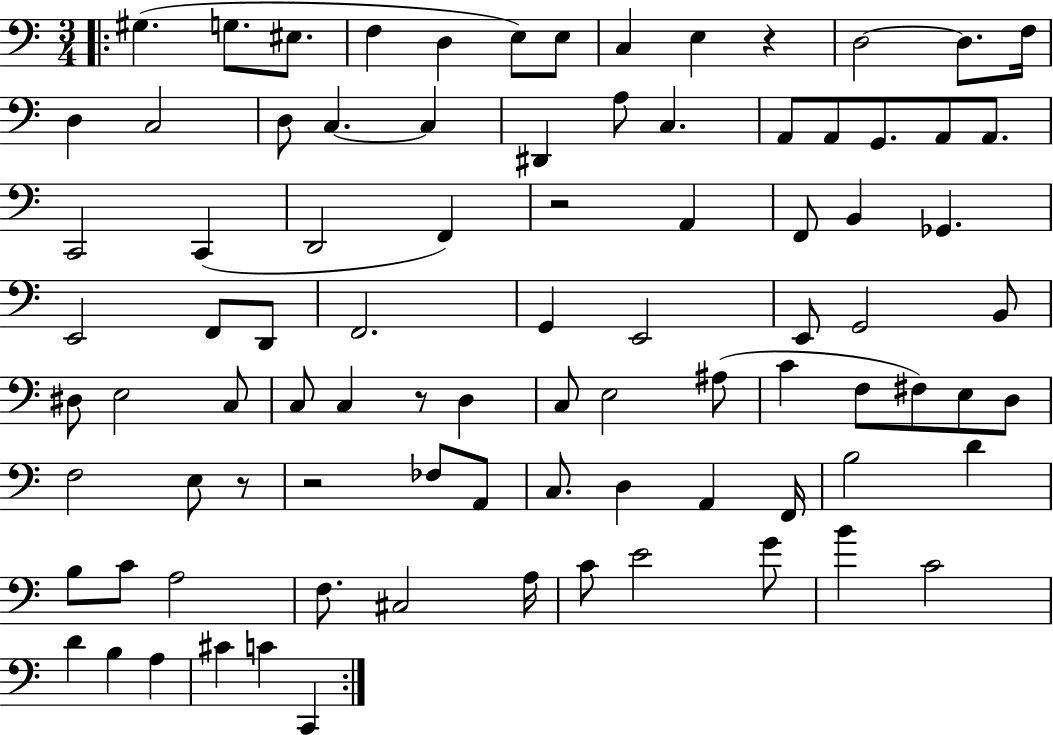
{
  \clef bass
  \numericTimeSignature
  \time 3/4
  \key c \major
  \repeat volta 2 { \bar ".|:" gis4.( g8. eis8. | f4 d4 e8) e8 | c4 e4 r4 | d2~ d8. f16 | \break d4 c2 | d8 c4.~ c4 | dis,4 a8 c4. | a,8 a,8 g,8. a,8 a,8. | \break c,2 c,4( | d,2 f,4) | r2 a,4 | f,8 b,4 ges,4. | \break e,2 f,8 d,8 | f,2. | g,4 e,2 | e,8 g,2 b,8 | \break dis8 e2 c8 | c8 c4 r8 d4 | c8 e2 ais8( | c'4 f8 fis8) e8 d8 | \break f2 e8 r8 | r2 fes8 a,8 | c8. d4 a,4 f,16 | b2 d'4 | \break b8 c'8 a2 | f8. cis2 a16 | c'8 e'2 g'8 | b'4 c'2 | \break d'4 b4 a4 | cis'4 c'4 c,4 | }
}